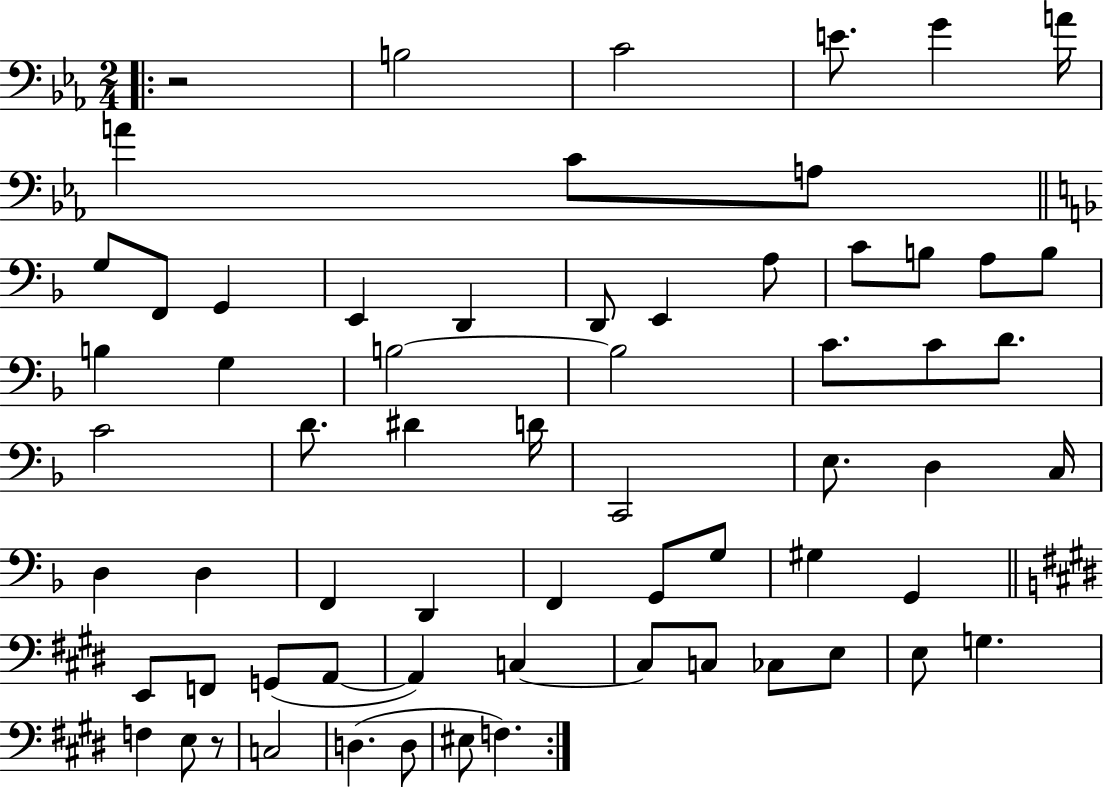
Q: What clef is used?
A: bass